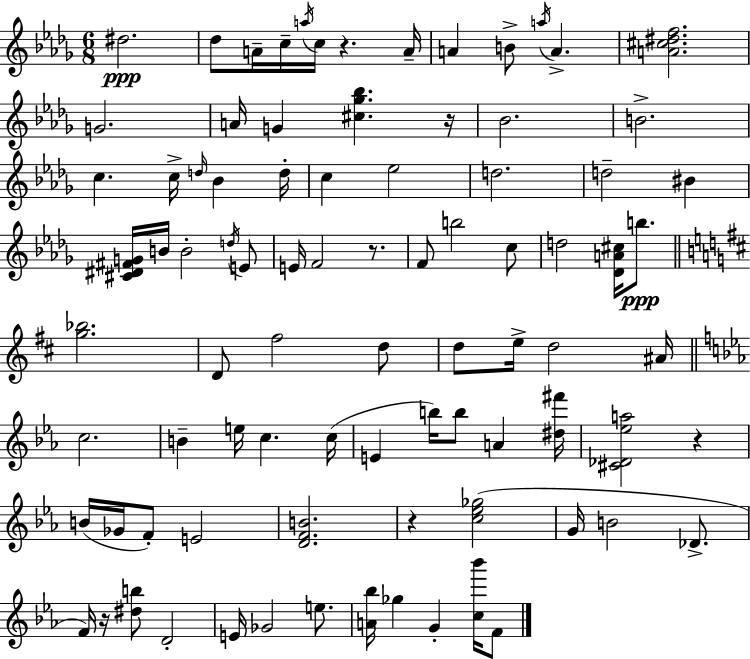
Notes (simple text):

D#5/h. Db5/e A4/s C5/s {A5/s} C5/s R/q. A4/s A4/q B4/e {A5/s} A4/q. [A4,C#5,D#5,F5]/h. G4/h. A4/s G4/q [C#5,Gb5,Bb5]/q. R/s Bb4/h. B4/h. C5/q. C5/s {D5/s} Bb4/q D5/s C5/q Eb5/h D5/h. D5/h B#4/q [C#4,D#4,F#4,G4]/s B4/s B4/h {D5/s} E4/e E4/s F4/h R/e. F4/e B5/h C5/e D5/h [Db4,A4,C#5]/s B5/e. [G5,Bb5]/h. D4/e F#5/h D5/e D5/e E5/s D5/h A#4/s C5/h. B4/q E5/s C5/q. C5/s E4/q B5/s B5/e A4/q [D#5,F#6]/s [C#4,Db4,Eb5,A5]/h R/q B4/s Gb4/s F4/e E4/h [D4,F4,B4]/h. R/q [C5,Eb5,Gb5]/h G4/s B4/h Db4/e. F4/s R/s [D#5,B5]/e D4/h E4/s Gb4/h E5/e. [A4,Bb5]/s Gb5/q G4/q [C5,Bb6]/s F4/e